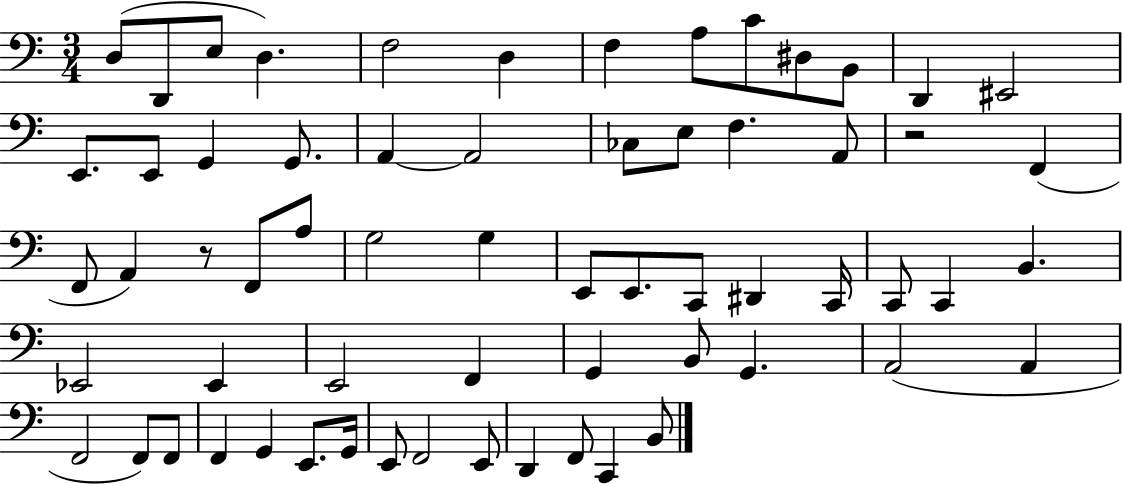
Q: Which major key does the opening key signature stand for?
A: C major